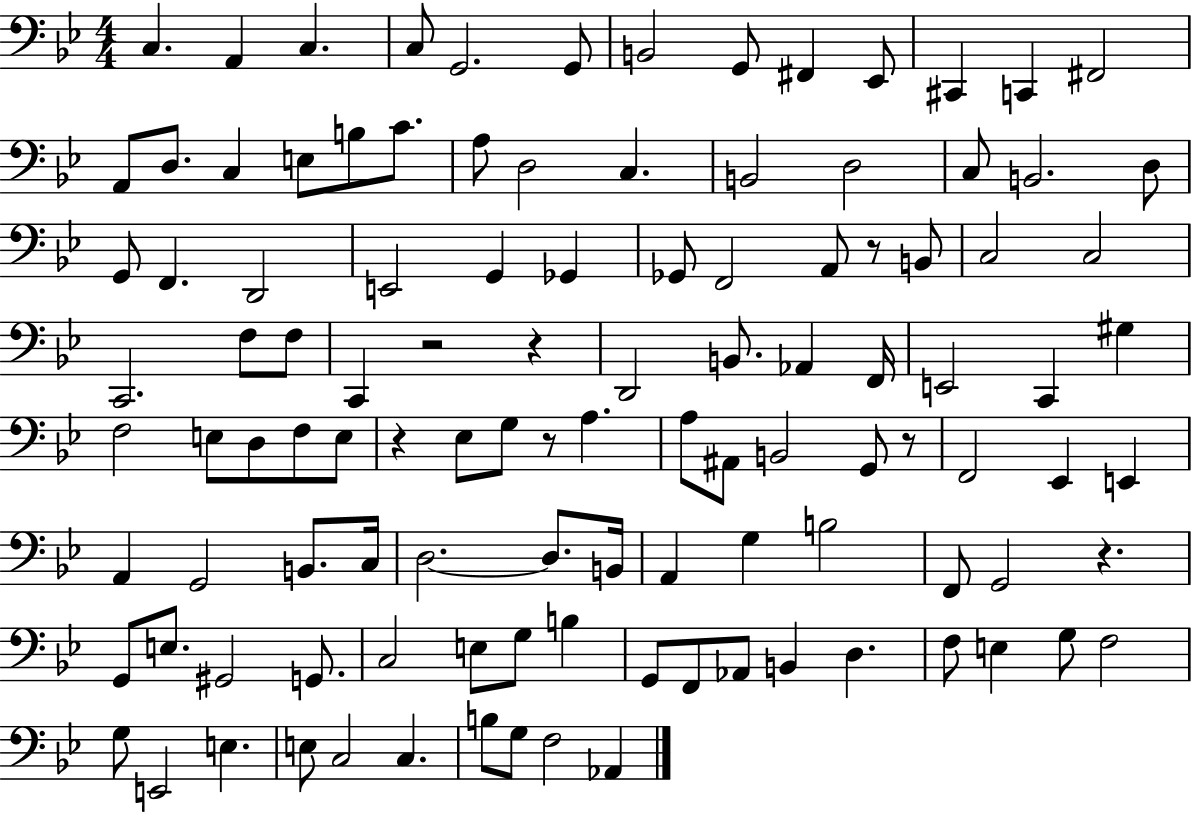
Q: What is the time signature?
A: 4/4